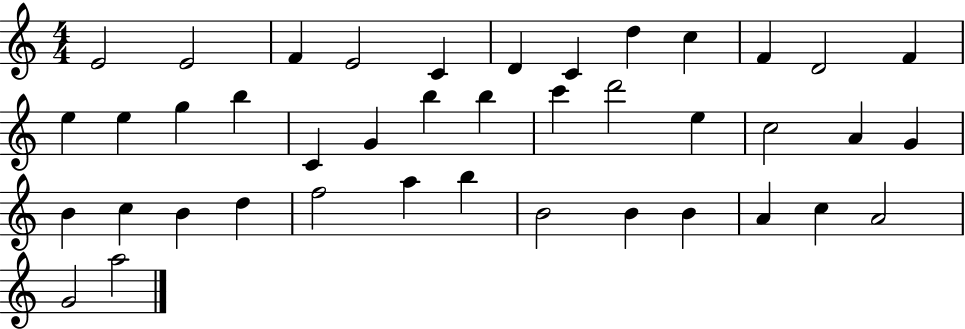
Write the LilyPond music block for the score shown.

{
  \clef treble
  \numericTimeSignature
  \time 4/4
  \key c \major
  e'2 e'2 | f'4 e'2 c'4 | d'4 c'4 d''4 c''4 | f'4 d'2 f'4 | \break e''4 e''4 g''4 b''4 | c'4 g'4 b''4 b''4 | c'''4 d'''2 e''4 | c''2 a'4 g'4 | \break b'4 c''4 b'4 d''4 | f''2 a''4 b''4 | b'2 b'4 b'4 | a'4 c''4 a'2 | \break g'2 a''2 | \bar "|."
}